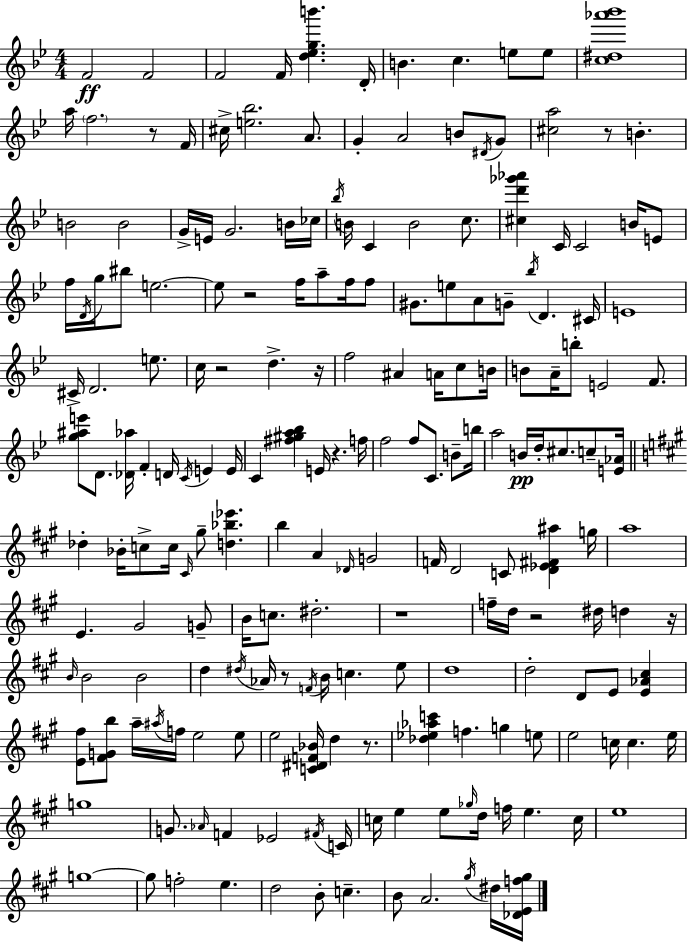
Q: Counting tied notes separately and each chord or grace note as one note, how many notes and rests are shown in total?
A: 196